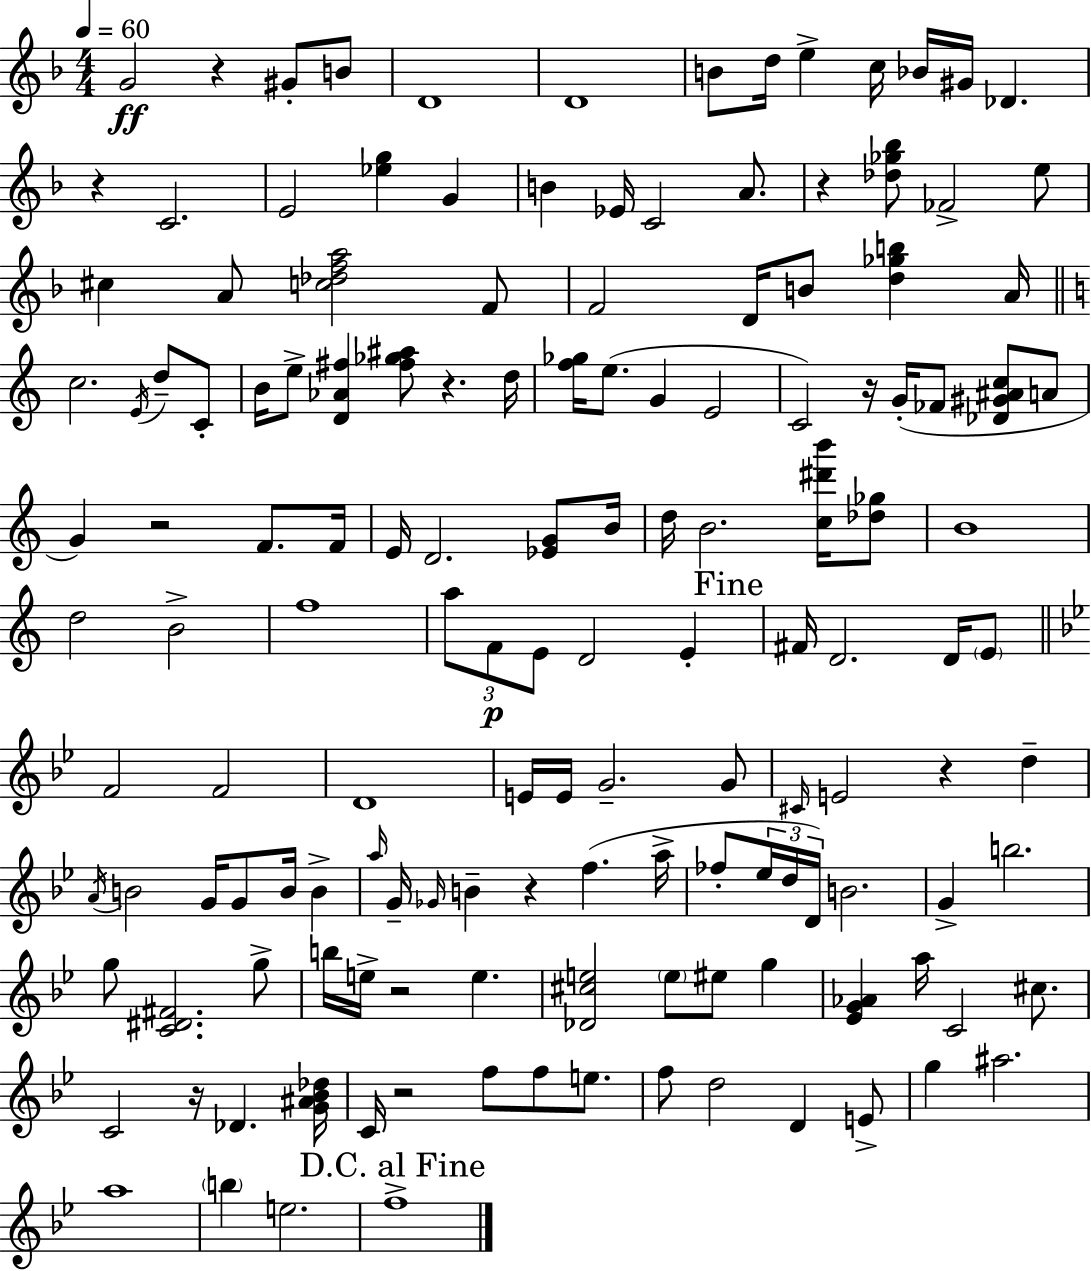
G4/h R/q G#4/e B4/e D4/w D4/w B4/e D5/s E5/q C5/s Bb4/s G#4/s Db4/q. R/q C4/h. E4/h [Eb5,G5]/q G4/q B4/q Eb4/s C4/h A4/e. R/q [Db5,Gb5,Bb5]/e Fb4/h E5/e C#5/q A4/e [C5,Db5,F5,A5]/h F4/e F4/h D4/s B4/e [D5,Gb5,B5]/q A4/s C5/h. {E4/s} D5/e C4/e B4/s E5/e [D4,Ab4,F#5]/q [F#5,Gb5,A#5]/e R/q. D5/s [F5,Gb5]/s E5/e. G4/q E4/h C4/h R/s G4/s Fb4/e [Db4,G#4,A#4,C5]/e A4/e G4/q R/h F4/e. F4/s E4/s D4/h. [Eb4,G4]/e B4/s D5/s B4/h. [C5,D#6,B6]/s [Db5,Gb5]/e B4/w D5/h B4/h F5/w 3(A5/e F4/e E4/e) D4/h E4/q F#4/s D4/h. D4/s E4/e F4/h F4/h D4/w E4/s E4/s G4/h. G4/e {C#4/s} E4/h R/q D5/q {A4/s} B4/h G4/s G4/e B4/s B4/q {A5/s} G4/s {Gb4/s} B4/q R/q F5/q. A5/s Fb5/e 3(Eb5/s D5/s D4/s) B4/h. G4/q B5/h. G5/e [C4,D#4,F#4]/h. G5/e B5/s E5/s R/h E5/q. [Db4,C#5,E5]/h E5/e E#5/e G5/q [Eb4,G4,Ab4]/q A5/s C4/h C#5/e. C4/h R/s Db4/q. [G4,A#4,Bb4,Db5]/s C4/s R/h F5/e F5/e E5/e. F5/e D5/h D4/q E4/e G5/q A#5/h. A5/w B5/q E5/h. F5/w